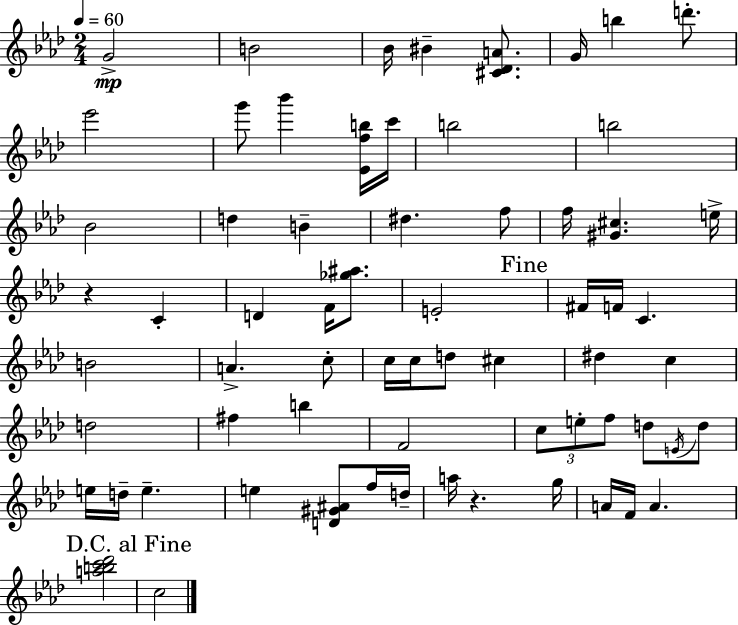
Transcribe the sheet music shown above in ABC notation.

X:1
T:
M:2/4
L:1/8
Q:1/4=60
K:Fm
!mp!!accent!G4 | =B4 | B/2 !tenuto!^B2 [^CD=A]3/2 | G/2 =b2 .=d'3/2 |
e'4 | g' b'2 [Ef=b]/2 c'/2 | =b4 | =b4 |
B4 | =d2 !tenuto!=B2 | ^d3 f | f/2 [^G^c]3 !accent!=e/2 |
z2 .C2 | =D2 F/2 [_g^a]3/2 | .=E4 "^Fine"| ^F/2 =F/2 C3 |
=B4 | !accent!=A3 .c | c/2 c/2 =d ^c2 | ^d2 c2 |
=d4 | ^f2 =b2 | F4 | (3c .=e f =d {/=E/2} =d |
=e/2 !tenuto!=d/2 !tenuto!=e3 | =e2 [=D^G^A] f/2 !tenuto!=d/2 | =a/2 z3 g/2 | =A/2 F/2 =A3 |
[=a=bc'd']4 | c4 "^D.C. al Fine"|]